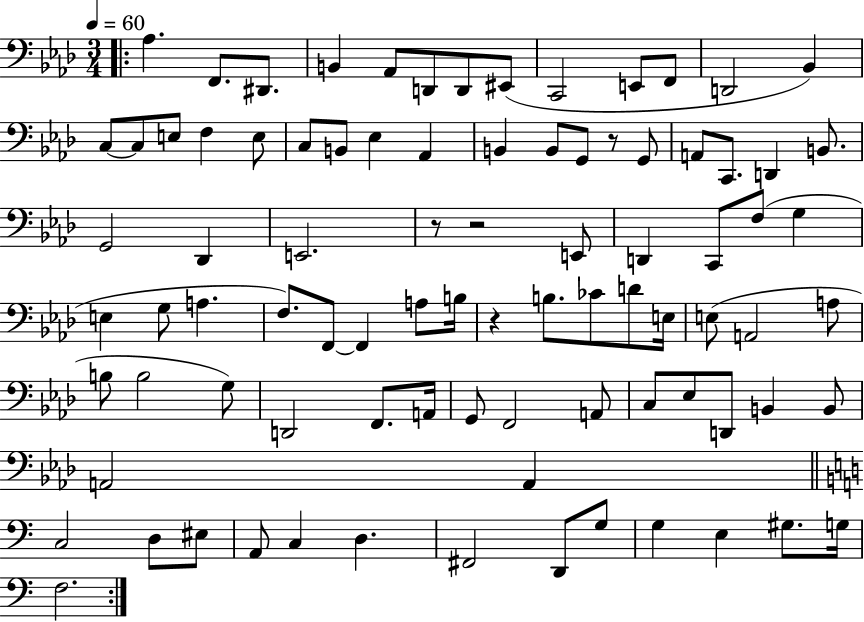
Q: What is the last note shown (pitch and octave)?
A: F3